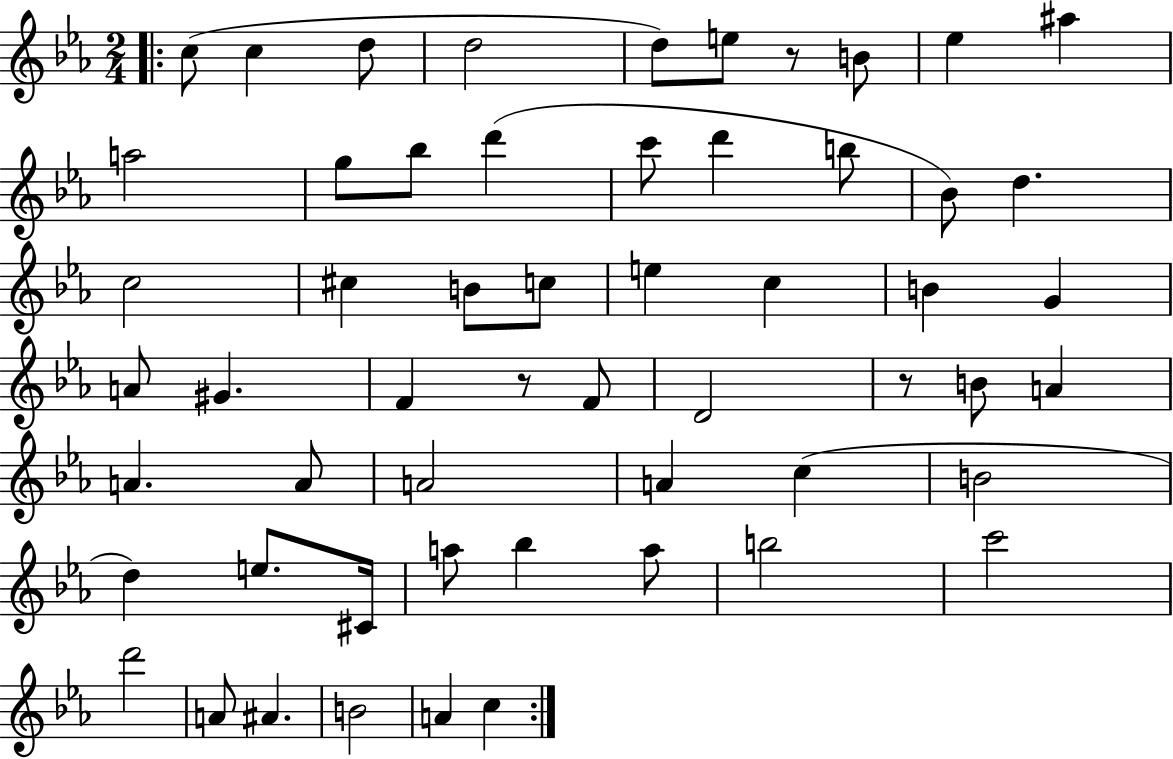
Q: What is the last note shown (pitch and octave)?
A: C5